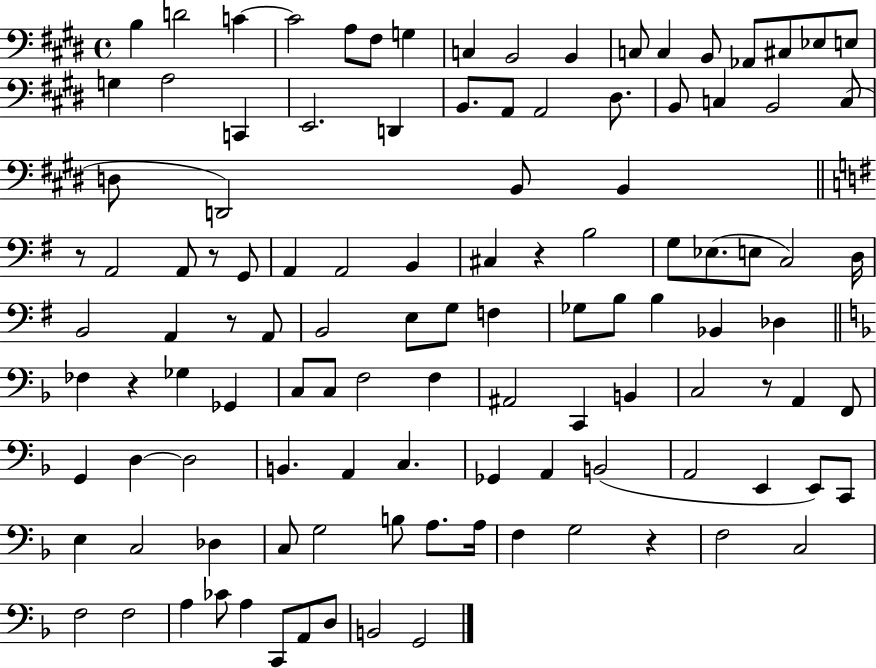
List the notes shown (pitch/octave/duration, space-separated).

B3/q D4/h C4/q C4/h A3/e F#3/e G3/q C3/q B2/h B2/q C3/e C3/q B2/e Ab2/e C#3/e Eb3/e E3/e G3/q A3/h C2/q E2/h. D2/q B2/e. A2/e A2/h D#3/e. B2/e C3/q B2/h C3/e D3/e D2/h B2/e B2/q R/e A2/h A2/e R/e G2/e A2/q A2/h B2/q C#3/q R/q B3/h G3/e Eb3/e. E3/e C3/h D3/s B2/h A2/q R/e A2/e B2/h E3/e G3/e F3/q Gb3/e B3/e B3/q Bb2/q Db3/q Fb3/q R/q Gb3/q Gb2/q C3/e C3/e F3/h F3/q A#2/h C2/q B2/q C3/h R/e A2/q F2/e G2/q D3/q D3/h B2/q. A2/q C3/q. Gb2/q A2/q B2/h A2/h E2/q E2/e C2/e E3/q C3/h Db3/q C3/e G3/h B3/e A3/e. A3/s F3/q G3/h R/q F3/h C3/h F3/h F3/h A3/q Cb4/e A3/q C2/e A2/e D3/e B2/h G2/h